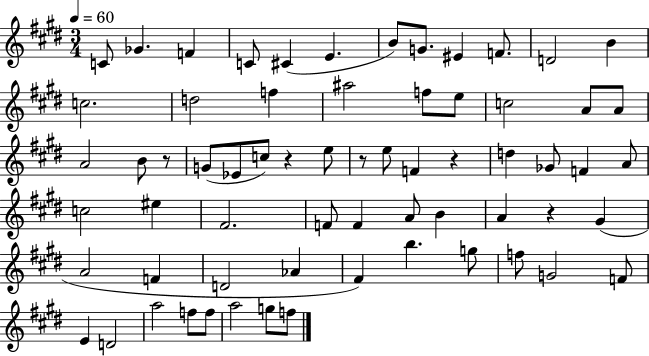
{
  \clef treble
  \numericTimeSignature
  \time 3/4
  \key e \major
  \tempo 4 = 60
  c'8 ges'4. f'4 | c'8 cis'4( e'4. | b'8) g'8. eis'4 f'8. | d'2 b'4 | \break c''2. | d''2 f''4 | ais''2 f''8 e''8 | c''2 a'8 a'8 | \break a'2 b'8 r8 | g'8( ees'8 c''8) r4 e''8 | r8 e''8 f'4 r4 | d''4 ges'8 f'4 a'8 | \break c''2 eis''4 | fis'2. | f'8 f'4 a'8 b'4 | a'4 r4 gis'4( | \break a'2 f'4 | d'2 aes'4 | fis'4) b''4. g''8 | f''8 g'2 f'8 | \break e'4 d'2 | a''2 f''8 f''8 | a''2 g''8 f''8 | \bar "|."
}